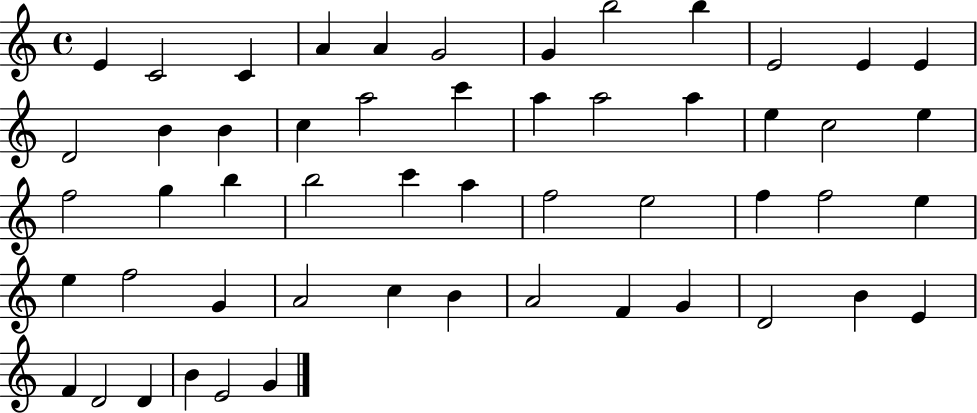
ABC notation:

X:1
T:
M:C
L:1/8
K:C
E2 C4 C2 | A2 A2 G4 | G2 b4 b2 | E4 E2 E2 |
D4 B2 B2 | c2 a4 c'2 | a2 a4 a2 | e2 c4 e2 |
f4 g2 b2 | b4 c'2 a2 | f4 e4 | f2 f4 e2 |
e2 f4 G2 | A4 c2 B2 | A4 F2 G2 | D4 B2 E2 |
F2 D4 D2 | B2 E4 G2 |]